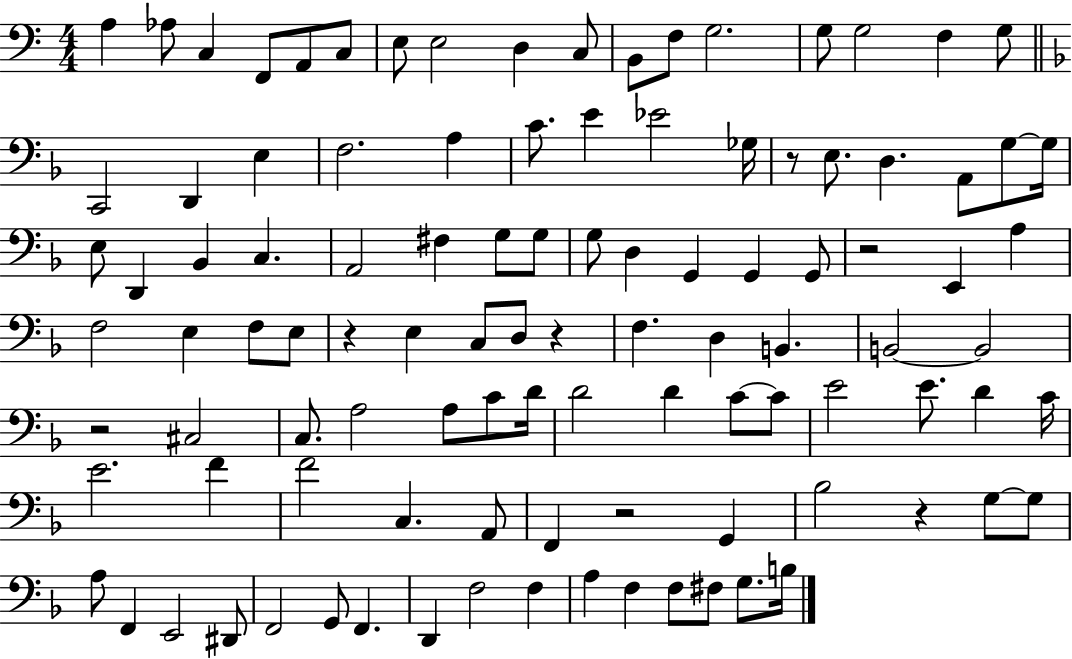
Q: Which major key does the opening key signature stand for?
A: C major